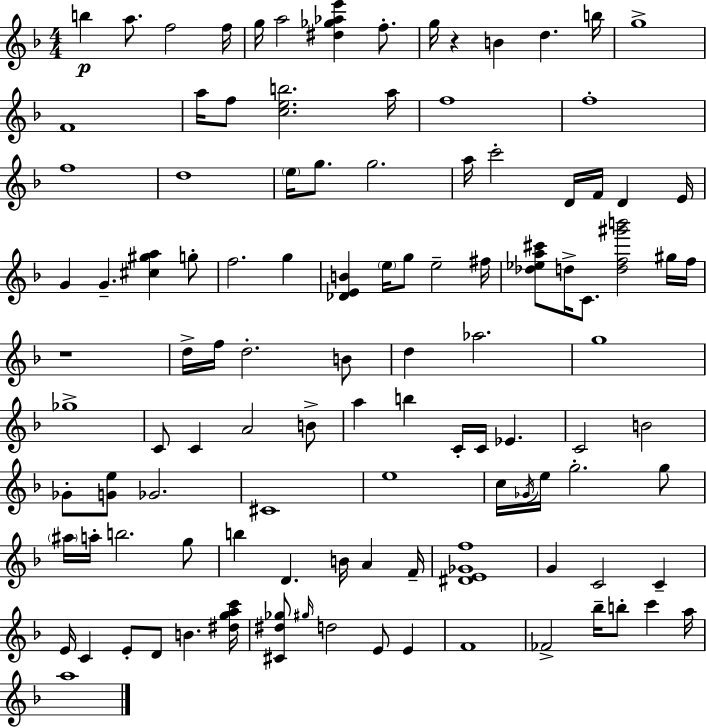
{
  \clef treble
  \numericTimeSignature
  \time 4/4
  \key f \major
  b''4\p a''8. f''2 f''16 | g''16 a''2 <dis'' ges'' aes'' e'''>4 f''8.-. | g''16 r4 b'4 d''4. b''16 | g''1-> | \break f'1 | a''16 f''8 <c'' e'' b''>2. a''16 | f''1 | f''1-. | \break f''1 | d''1 | \parenthesize e''16 g''8. g''2. | a''16 c'''2-. d'16 f'16 d'4 e'16 | \break g'4 g'4.-- <cis'' gis'' a''>4 g''8-. | f''2. g''4 | <des' e' b'>4 \parenthesize e''16 g''8 e''2-- fis''16 | <des'' ees'' a'' cis'''>8 d''16-> c'8. <d'' f'' gis''' b'''>2 gis''16 f''16 | \break r1 | d''16-> f''16 d''2.-. b'8 | d''4 aes''2. | g''1 | \break ges''1-> | c'8 c'4 a'2 b'8-> | a''4 b''4 c'16-. c'16 ees'4. | c'2 b'2 | \break ges'8-. <g' e''>8 ges'2. | cis'1 | e''1 | c''16 \acciaccatura { ges'16 } e''16 g''2.-. g''8 | \break \parenthesize ais''16 a''16-. b''2. g''8 | b''4 d'4. b'16 a'4 f'16-- | <dis' e' ges' f''>1 | g'4 c'2 c'4-- | \break e'16 c'4 e'8-. d'8 b'4. <dis'' g'' a'' c'''>16 | <cis' dis'' ges''>8 \grace { gis''16 } d''2 e'8 e'4 | f'1 | fes'2-> bes''16-- b''8-. c'''4 a''16 | \break a''1 | \bar "|."
}